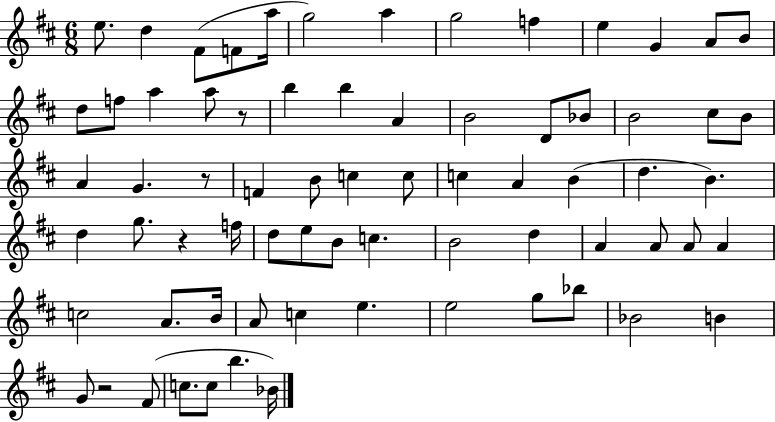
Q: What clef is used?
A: treble